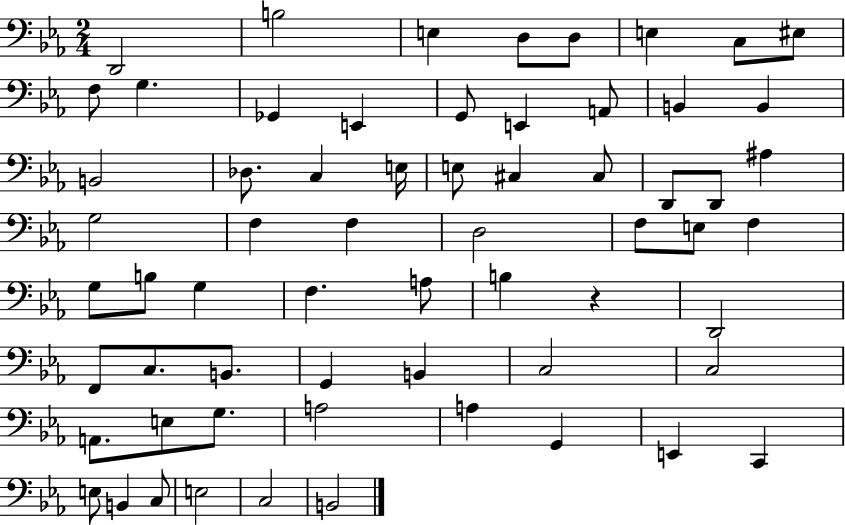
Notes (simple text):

D2/h B3/h E3/q D3/e D3/e E3/q C3/e E#3/e F3/e G3/q. Gb2/q E2/q G2/e E2/q A2/e B2/q B2/q B2/h Db3/e. C3/q E3/s E3/e C#3/q C#3/e D2/e D2/e A#3/q G3/h F3/q F3/q D3/h F3/e E3/e F3/q G3/e B3/e G3/q F3/q. A3/e B3/q R/q D2/h F2/e C3/e. B2/e. G2/q B2/q C3/h C3/h A2/e. E3/e G3/e. A3/h A3/q G2/q E2/q C2/q E3/e B2/q C3/e E3/h C3/h B2/h